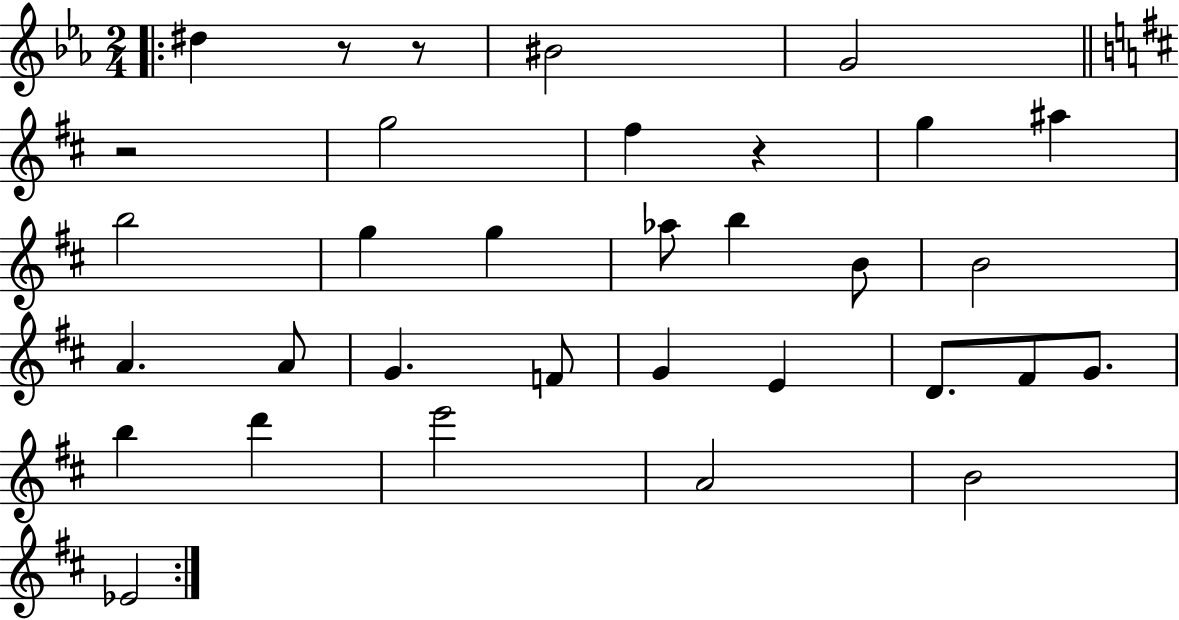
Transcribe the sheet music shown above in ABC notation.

X:1
T:
M:2/4
L:1/8
K:Eb
|: ^d2 z z | ^B4 | G4 ||
K:Bm
z4 | g4 | f2 z2 | g2 ^a2 |
b4 | g2 g2 | _a b2 B | B4 |
A3 A | G3 =F | G2 E2 | D3/2 F G3/2 |
b2 d'2 | e'4 | A4 | B4 |
_E4 :|